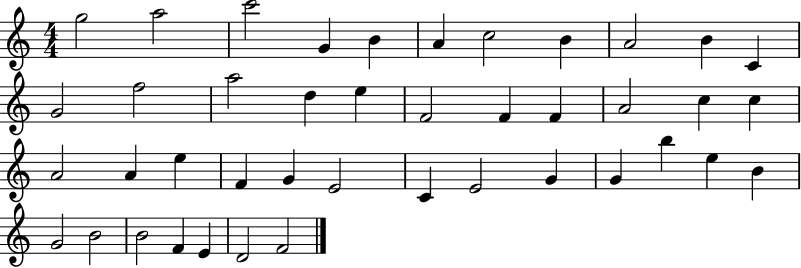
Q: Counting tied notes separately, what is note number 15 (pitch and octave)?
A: D5